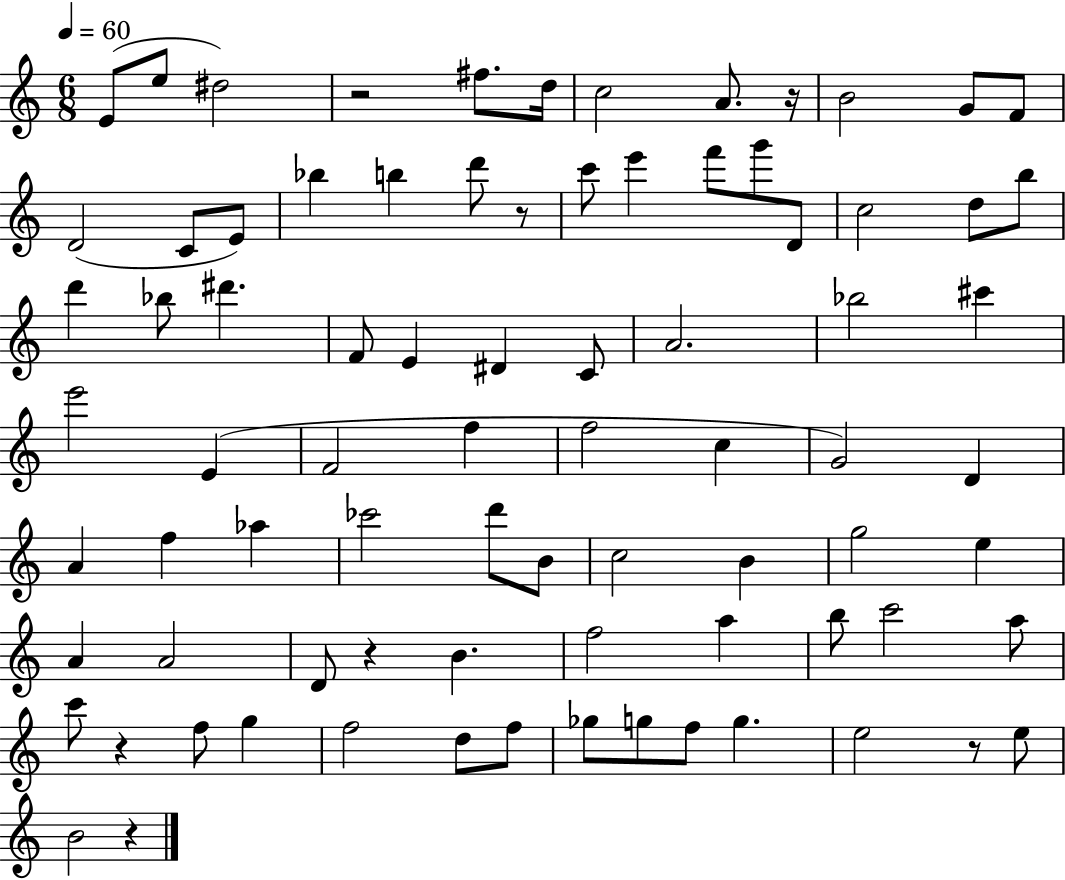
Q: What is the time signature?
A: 6/8